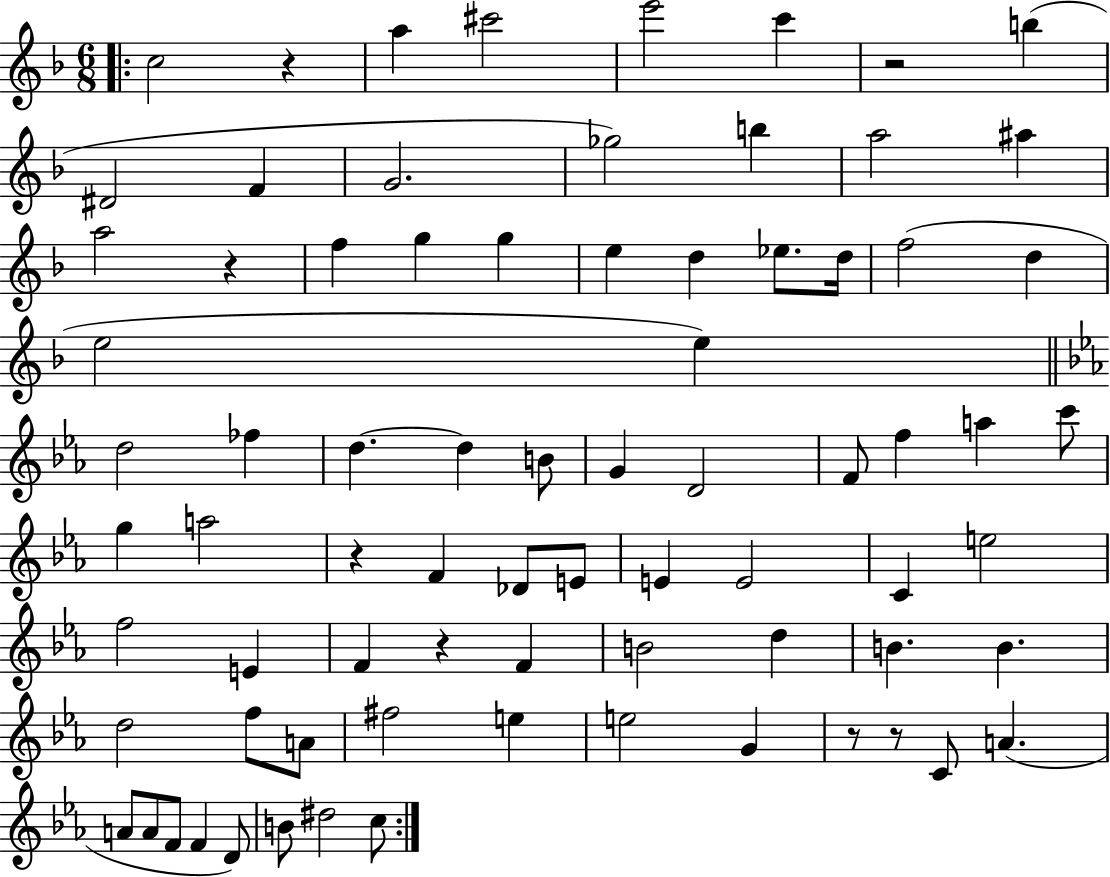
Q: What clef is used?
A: treble